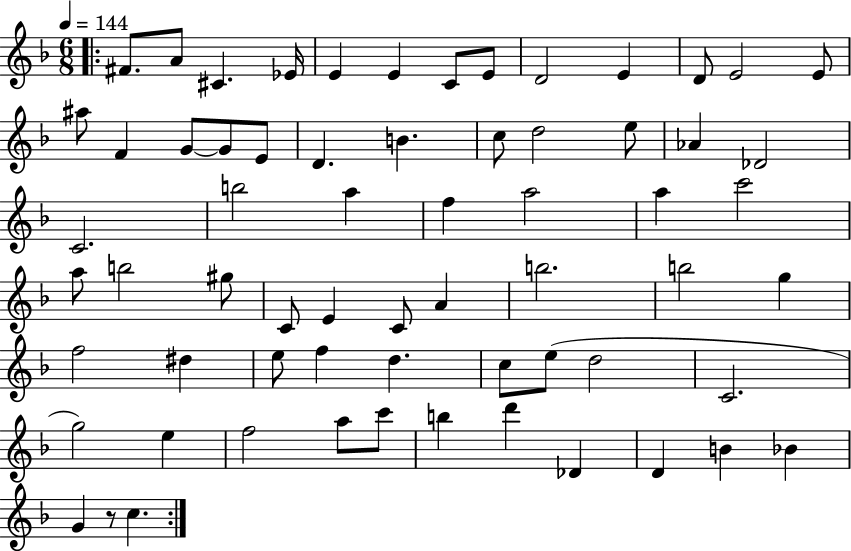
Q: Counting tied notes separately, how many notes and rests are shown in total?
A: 65